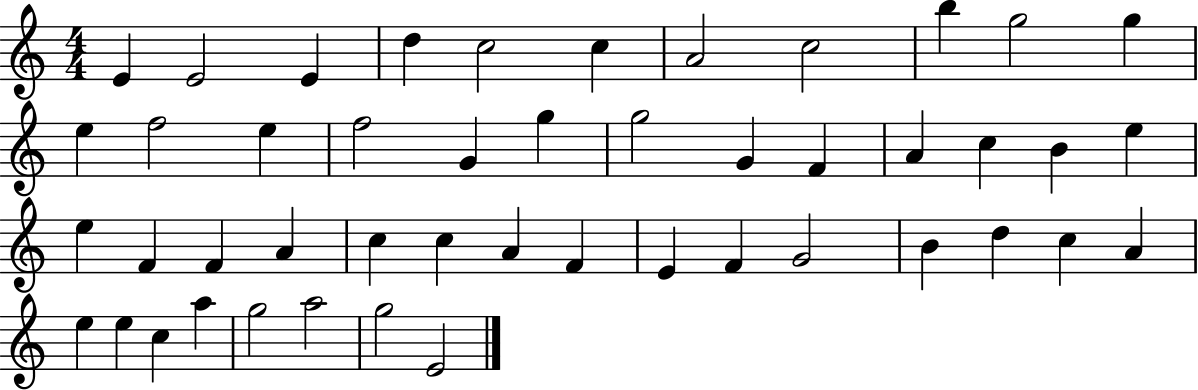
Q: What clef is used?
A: treble